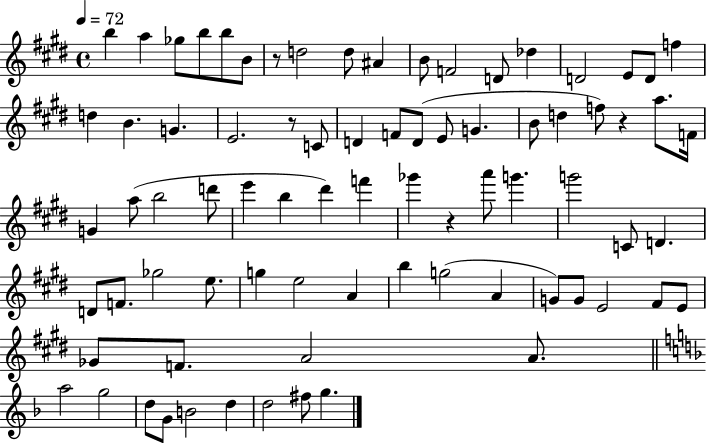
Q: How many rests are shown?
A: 4